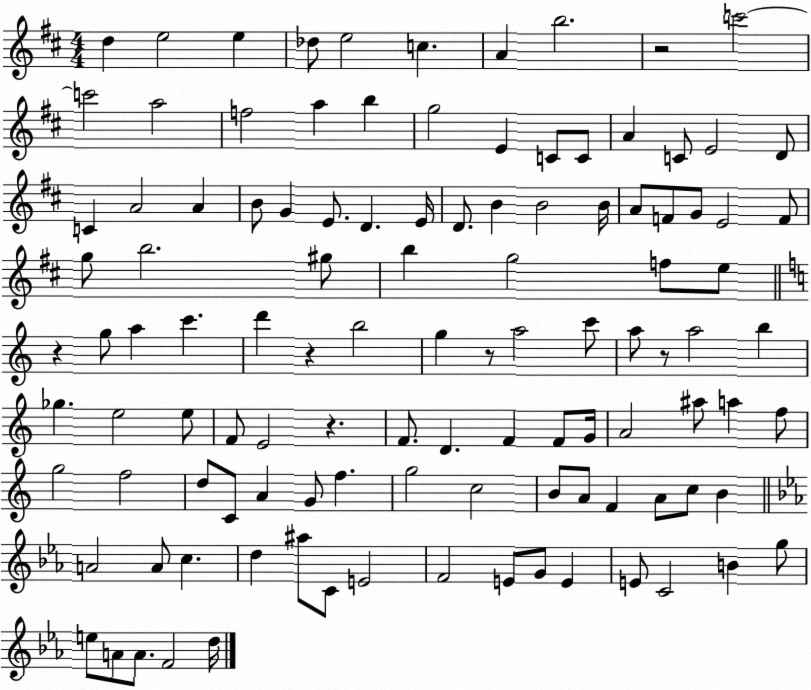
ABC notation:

X:1
T:
M:4/4
L:1/8
K:D
d2 e4 e2 | _d e4 =c3 | A2 b6 | z4 =c'4- |
=c'4 a4 | =f4 a2 b2 | g4 E2 =C =C | A2 =C E4 D |
=C2 A4 A2 | B G2 E3/2 D3 E/2 | D3/2 B2 B4 B/2 | A =F G E4 =F |
g b6 ^g | b2 g4 =f e ||
K:Am
z2 g a2 c'3 | d'2 z2 b4 | g2 z a4 c' | a z a4 b2 |
_g3 e4 e | F E4 z3 | F3/2 D3 F2 F G/2 | A4 ^a =a2 f |
g4 f4 | d C A2 G f3 | g4 c4 | B A F2 A c B2 ||
K:Eb
=A4 =A c3 | d2 ^a C =E4 | F4 =E G =E2 | =E C4 =B2 g |
=e =A =A3/2 F4 d/2 |]